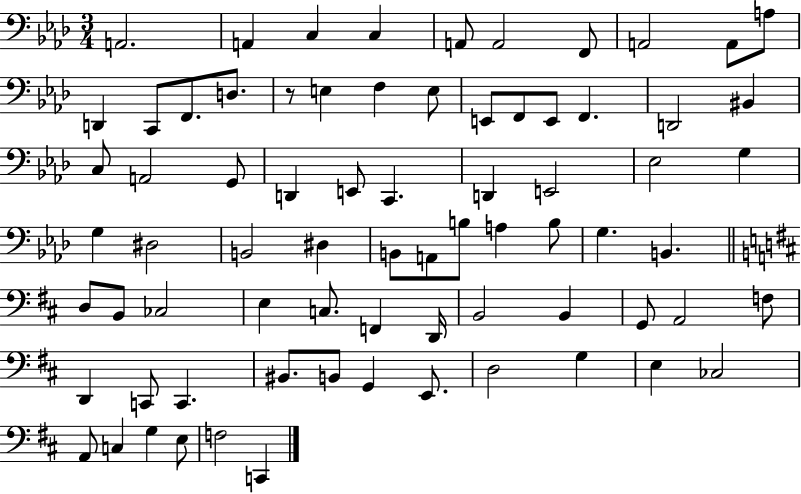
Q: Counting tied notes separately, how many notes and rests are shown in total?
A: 74